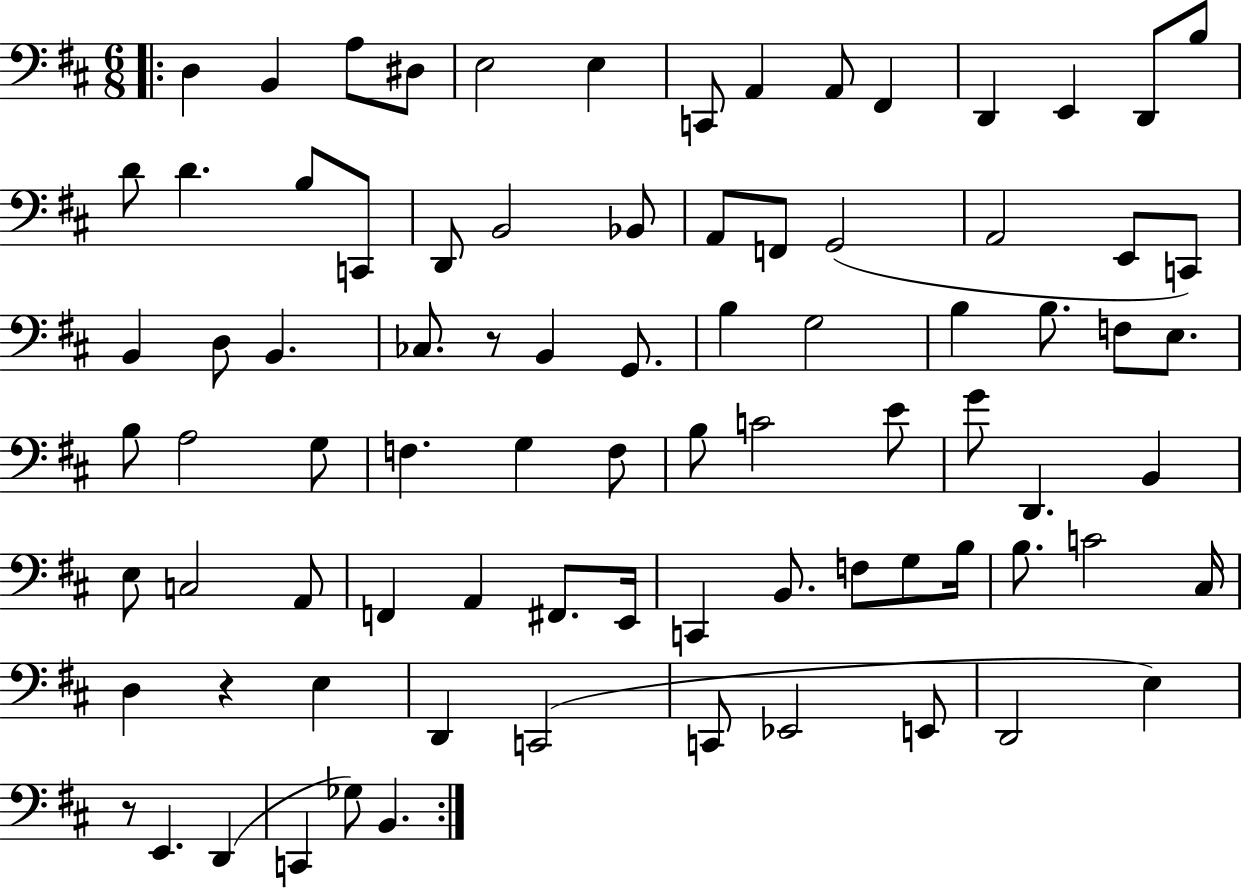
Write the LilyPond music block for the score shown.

{
  \clef bass
  \numericTimeSignature
  \time 6/8
  \key d \major
  \repeat volta 2 { \bar ".|:" d4 b,4 a8 dis8 | e2 e4 | c,8 a,4 a,8 fis,4 | d,4 e,4 d,8 b8 | \break d'8 d'4. b8 c,8 | d,8 b,2 bes,8 | a,8 f,8 g,2( | a,2 e,8 c,8) | \break b,4 d8 b,4. | ces8. r8 b,4 g,8. | b4 g2 | b4 b8. f8 e8. | \break b8 a2 g8 | f4. g4 f8 | b8 c'2 e'8 | g'8 d,4. b,4 | \break e8 c2 a,8 | f,4 a,4 fis,8. e,16 | c,4 b,8. f8 g8 b16 | b8. c'2 cis16 | \break d4 r4 e4 | d,4 c,2( | c,8 ees,2 e,8 | d,2 e4) | \break r8 e,4. d,4( | c,4 ges8) b,4. | }
}